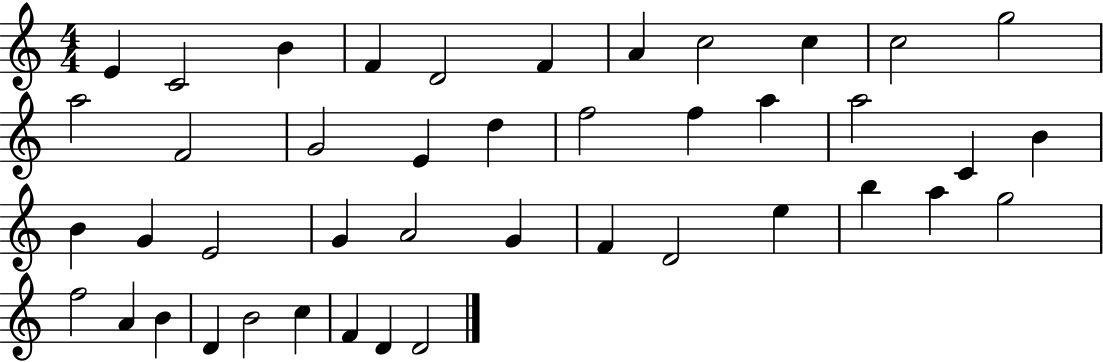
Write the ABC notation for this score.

X:1
T:
M:4/4
L:1/8
K:C
E2 C4 B2 | F2 D4 F2 | A2 c4 c2 | c4 g4 |
a4 F4 | G4 E2 d2 | f4 f2 a2 | a4 C2 B2 |
B2 G2 E4 | G2 A4 G2 | F2 D4 e2 | b2 a2 g4 |
f4 A2 B2 | D2 B4 c2 | F2 D2 D4 |]